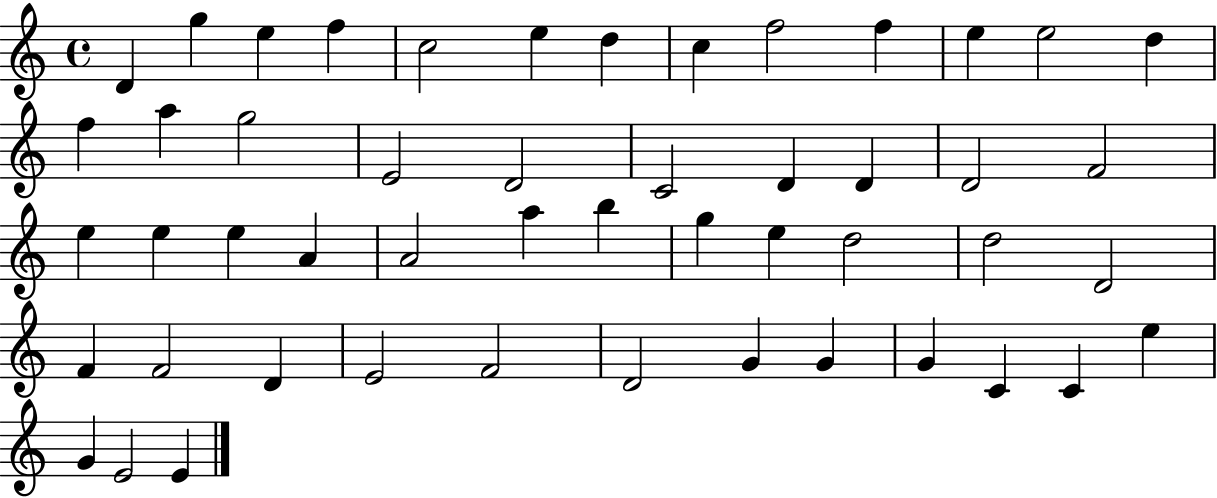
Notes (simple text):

D4/q G5/q E5/q F5/q C5/h E5/q D5/q C5/q F5/h F5/q E5/q E5/h D5/q F5/q A5/q G5/h E4/h D4/h C4/h D4/q D4/q D4/h F4/h E5/q E5/q E5/q A4/q A4/h A5/q B5/q G5/q E5/q D5/h D5/h D4/h F4/q F4/h D4/q E4/h F4/h D4/h G4/q G4/q G4/q C4/q C4/q E5/q G4/q E4/h E4/q